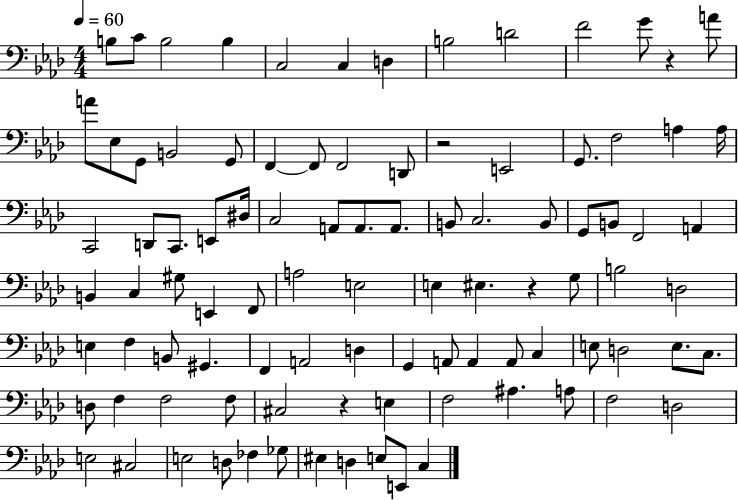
X:1
T:
M:4/4
L:1/8
Q:1/4=60
K:Ab clef=bass
=B, C =B,4 =B,2 | C,4 C,2 =D,2 | =B,4 =D4 | F4 G z2 =A |
=A E, G,, =B,,4 G,, | F,,2- F,, F,,4 =D,, | z4 =E,,4 | G,,3/2 F,4 =A,2 =A,/2 |
C,,4 =D,, C,,3/2 =E,, ^D,/2 | C,4 =A,, =A,,3/2 =A,,3/2 | =B,, C,6 =B,, | G,, =B,, F,,4 =A,,2 |
=B,,2 C,2 ^G, =E,,2 F,, | =A,4 =E,4 | =E,2 ^E,3 z2 G, | =B,4 =D,4 |
=E,2 F,2 =B,, ^G,,3 | F,,2 =A,,4 =D,2 | G,,2 =A,, =A,,2 =A,, C,2 | =E, =D,4 =E,3/2 C,3/2 |
=D, F,2 F,4 F, | ^C,4 z2 =E,2 | F,4 ^A,3 =A, | F,4 =D,4 |
=E,4 ^C,4 | =E,4 =D, _F,2 _G, | ^E,2 =D,2 =E, =E,, C,2 |]